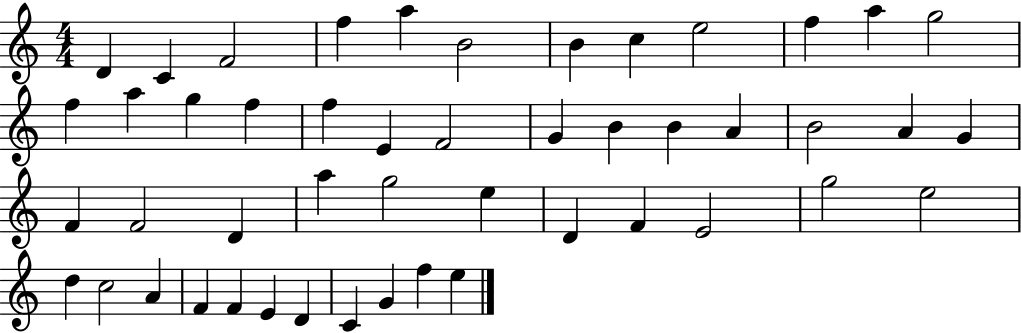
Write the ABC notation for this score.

X:1
T:
M:4/4
L:1/8
K:C
D2 C2 F4 | f2 a2 B4 | B2 c2 e4 | f2 a2 g4 |
f2 a2 g2 f2 | f2 E2 F4 | G2 B2 B2 A2 | B4 A2 G2 |
F2 F4 D2 | a2 g4 e2 | D2 F2 E4 | g4 e4 |
d2 c4 A2 | F2 F2 E2 D2 | C2 G2 f2 e2 |]